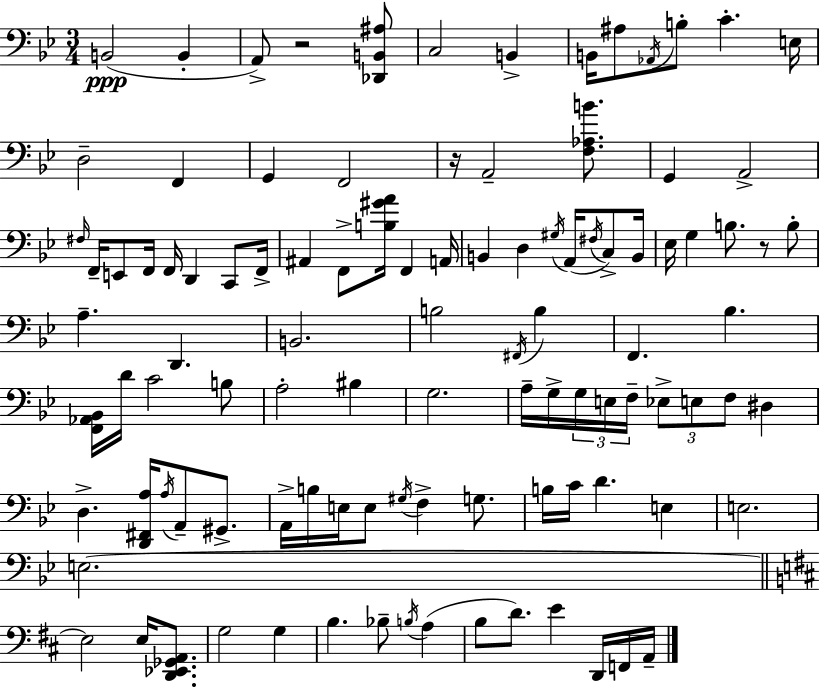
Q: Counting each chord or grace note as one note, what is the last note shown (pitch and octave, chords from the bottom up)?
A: A2